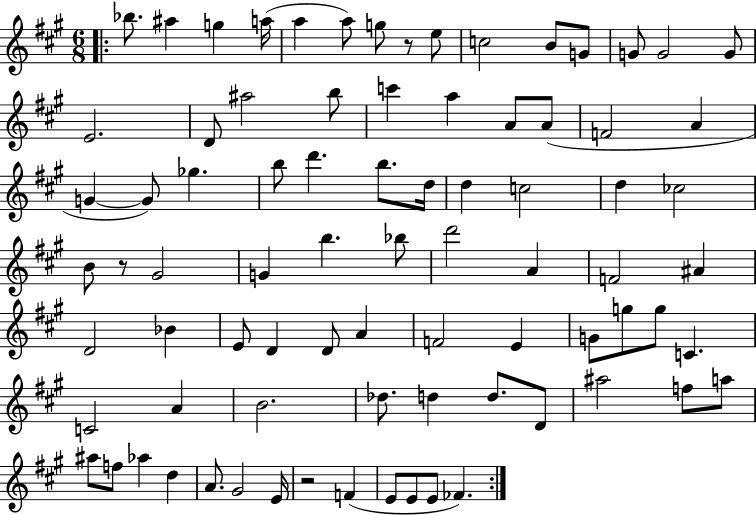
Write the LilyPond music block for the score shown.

{
  \clef treble
  \numericTimeSignature
  \time 6/8
  \key a \major
  \repeat volta 2 { \bar ".|:" bes''8. ais''4 g''4 a''16( | a''4 a''8) g''8 r8 e''8 | c''2 b'8 g'8 | g'8 g'2 g'8 | \break e'2. | d'8 ais''2 b''8 | c'''4 a''4 a'8 a'8( | f'2 a'4 | \break g'4~ g'8) ges''4. | b''8 d'''4. b''8. d''16 | d''4 c''2 | d''4 ces''2 | \break b'8 r8 gis'2 | g'4 b''4. bes''8 | d'''2 a'4 | f'2 ais'4 | \break d'2 bes'4 | e'8 d'4 d'8 a'4 | f'2 e'4 | g'8 g''8 g''8 c'4. | \break c'2 a'4 | b'2. | des''8. d''4 d''8. d'8 | ais''2 f''8 a''8 | \break ais''8 f''8 aes''4 d''4 | a'8. gis'2 e'16 | r2 f'4( | e'8 e'8 e'8 fes'4.) | \break }
}